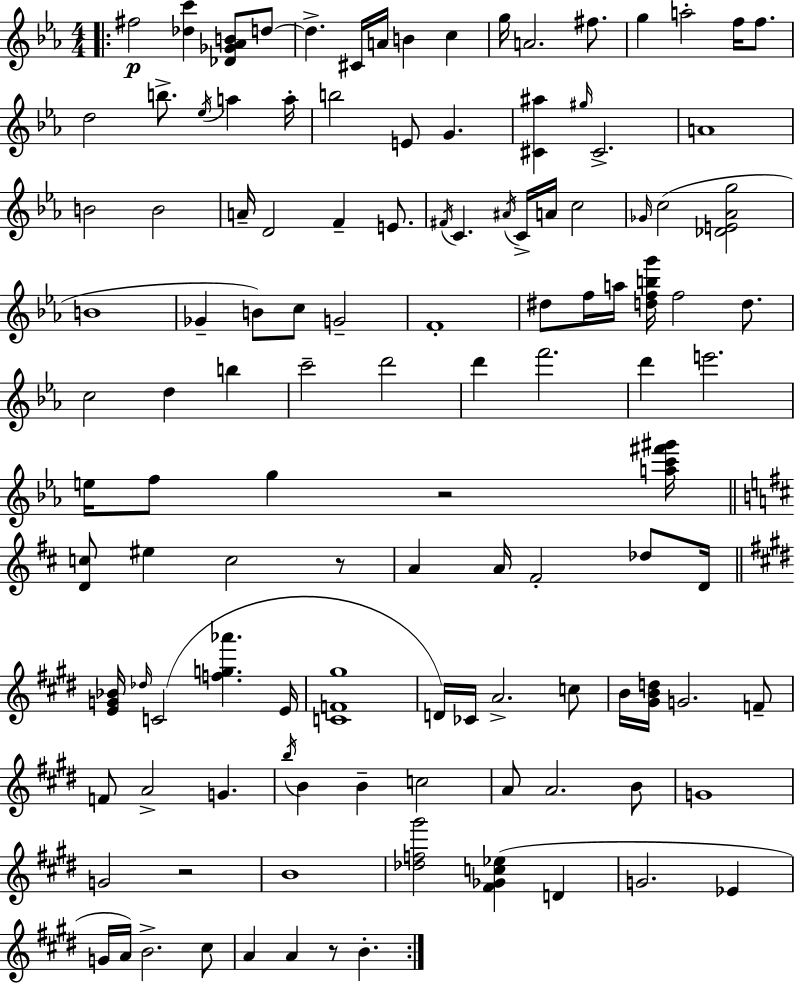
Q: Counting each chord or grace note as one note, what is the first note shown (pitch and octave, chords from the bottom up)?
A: F#5